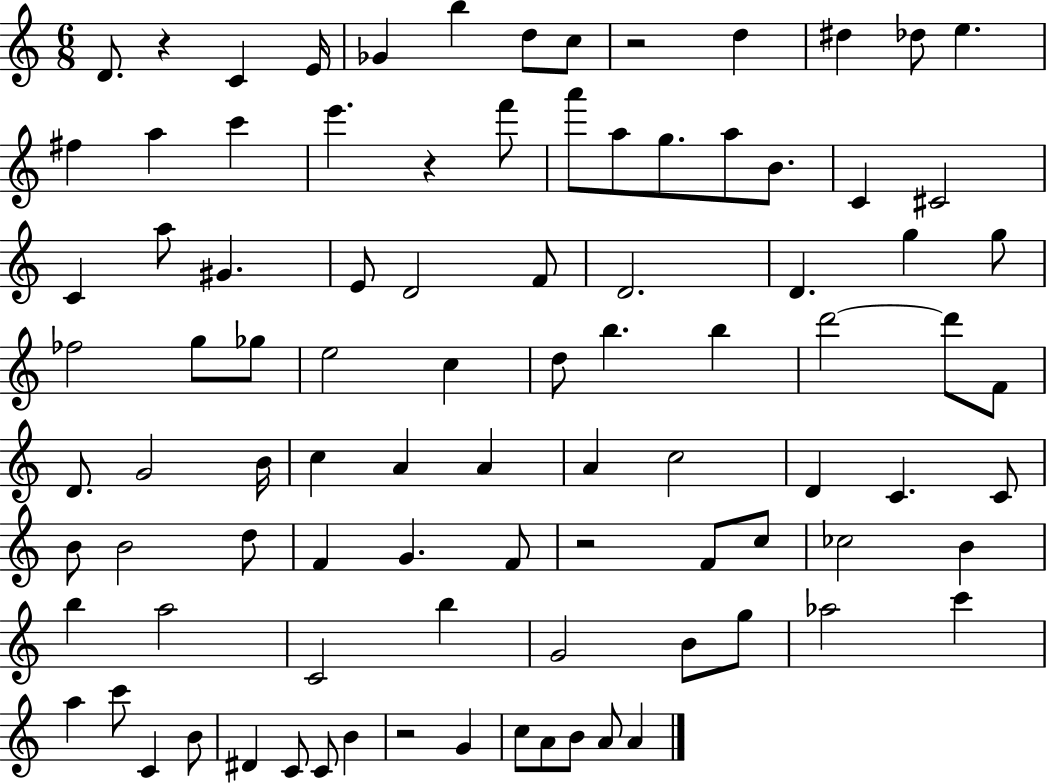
{
  \clef treble
  \numericTimeSignature
  \time 6/8
  \key c \major
  d'8. r4 c'4 e'16 | ges'4 b''4 d''8 c''8 | r2 d''4 | dis''4 des''8 e''4. | \break fis''4 a''4 c'''4 | e'''4. r4 f'''8 | a'''8 a''8 g''8. a''8 b'8. | c'4 cis'2 | \break c'4 a''8 gis'4. | e'8 d'2 f'8 | d'2. | d'4. g''4 g''8 | \break fes''2 g''8 ges''8 | e''2 c''4 | d''8 b''4. b''4 | d'''2~ d'''8 f'8 | \break d'8. g'2 b'16 | c''4 a'4 a'4 | a'4 c''2 | d'4 c'4. c'8 | \break b'8 b'2 d''8 | f'4 g'4. f'8 | r2 f'8 c''8 | ces''2 b'4 | \break b''4 a''2 | c'2 b''4 | g'2 b'8 g''8 | aes''2 c'''4 | \break a''4 c'''8 c'4 b'8 | dis'4 c'8 c'8 b'4 | r2 g'4 | c''8 a'8 b'8 a'8 a'4 | \break \bar "|."
}